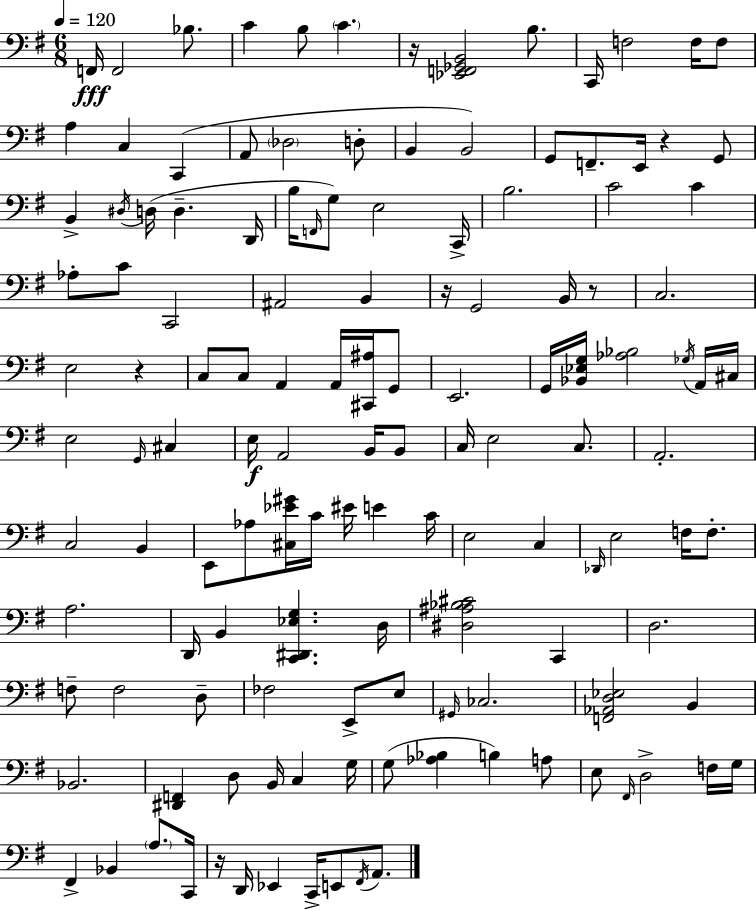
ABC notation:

X:1
T:
M:6/8
L:1/8
Q:1/4=120
K:G clef=bass
!fff!=F,,/2 =F,,4 _B,3/2 | C2 B, C3 | z/2 [_E,,=F,,_G,,B,,]4 B,3/2 | C,,/2 =F,4 =F,/2 =F, |
A,2 C,2 (C,,2 | A,, _D,4 .=D, | B,,2 B,,4) | G,, !tenuto!=F,,3/2 E,,/2 z2 G,, |
!accent!B,,2 {/^D,/2} (=D,/2 !tenuto!=D,3 =D,,/2 | B,/2 {=F,,/2} G,) E,4 !accent!C,,/2 | B,6 | C4 C2 |
._A, C C,,4 | ^A,,4 B,,2 | z/2 G,,4 B,,/2 z | C,6 |
E,4 z2 | C, C, A,,2 A,,/2 [^C,,^A,]/2 G,, | E,,6 | G,,/2 [_B,,_E,G,]/2 [_A,_B,]4 {/_G,/2} =A,,/2 ^C,/2 |
E,4 {G,,/2} ^C,2 | !f!E,/2 A,,4 B,,/2 B,, | C,/2 E,4 C,3/2 | .A,,6 |
C,4 B,,2 | E,, _A, [^C,_E^G]/2 =C/2 ^E/2 =E2 =C/2 | E,4 C,2 | {_D,,/2} E,4 =F,/2 .=F,3/2 |
A,6 | D,,/2 B,,2 [C,,^D,,_E,G,]3 =D,/2 | [^D,^A,_B,^C]4 =C,,2 | D,6 |
!tenuto!=F, =F,4 !tenuto!D, | _F,4 !accent!E,, E, | {^G,,/2} _C,6 | [=F,,_A,,D,_E,]4 B,,2 |
_B,,6 | [^D,,=F,,]2 =D, B,,/2 C,2 G,/2 | (G, [_A,_B,]2 =B,2) =A, | E, {F,,/2} !accent!D,4 =F,/2 G,/2 |
!accent!F,,2 _B,,2 A,3/2 C,,/2 | z/2 D,,/2 _E,,2 !accent!C,,/2 =E,, {/F,,/2} A,,3/2 |]